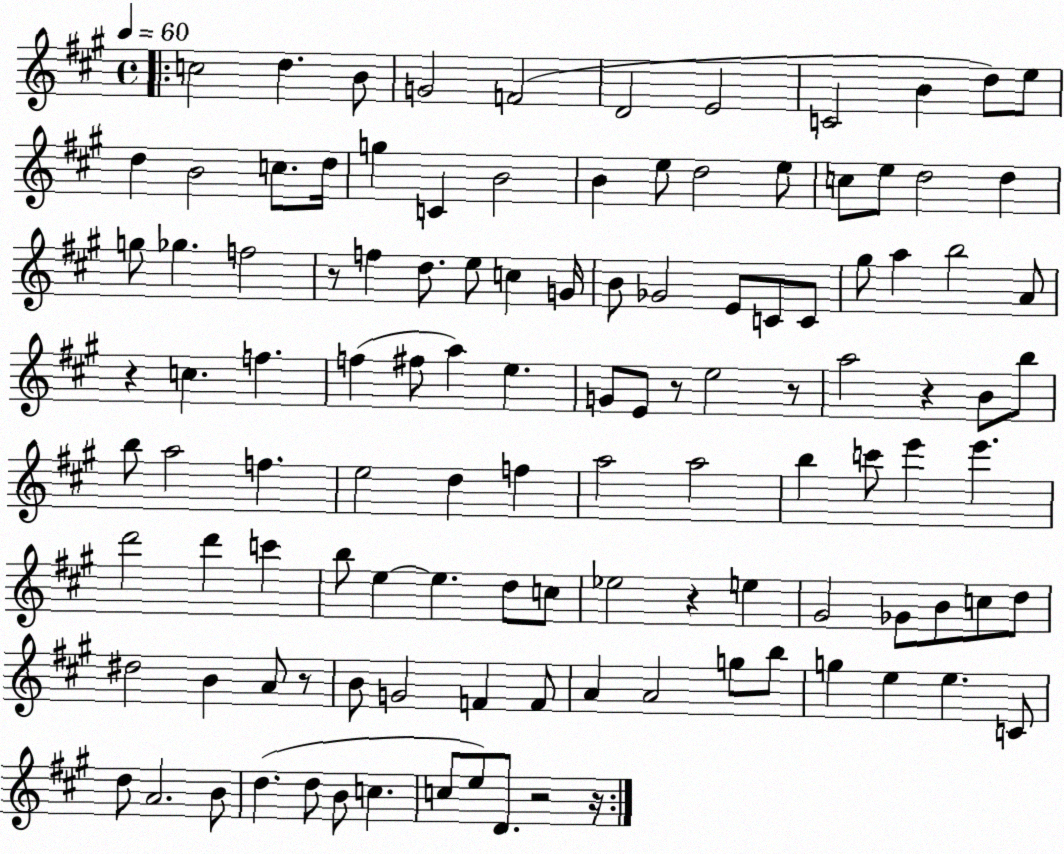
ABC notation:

X:1
T:
M:C
L:1/8
Q:1/4=60
K:A
|: =c4 d3 B | =G4 (=F4 | D4 E4 | =C4 B2 d) e |
d2 B4 =c3/2 d/2 | =g2 =C2 B4 | B2 e d4 e | =c e d4 d2 |
=g _g3 =f4 | z =f2 d3/2 e =c2 =G/2 | B _G4 E =C =C | g a2 b4 A |
z2 =c3 =f3 | (=f2 ^f a2) e3 | =G E z e4 z | a4 z2 B b |
b a4 =f3 | e4 d2 =f2 | a4 a4 | b2 =c' e'2 e'3 |
d'4 d'2 =c'2 | b e2- e3 d =c | _e4 z2 =e2 | G4 _G B =c d |
^d4 B2 A z | B =G4 =F2 =F | A2 A4 =g b | =g2 e2 e3 =C |
d A6 B | (d3 d B =c3 | =c e) D3/2 z4 z/2 :|